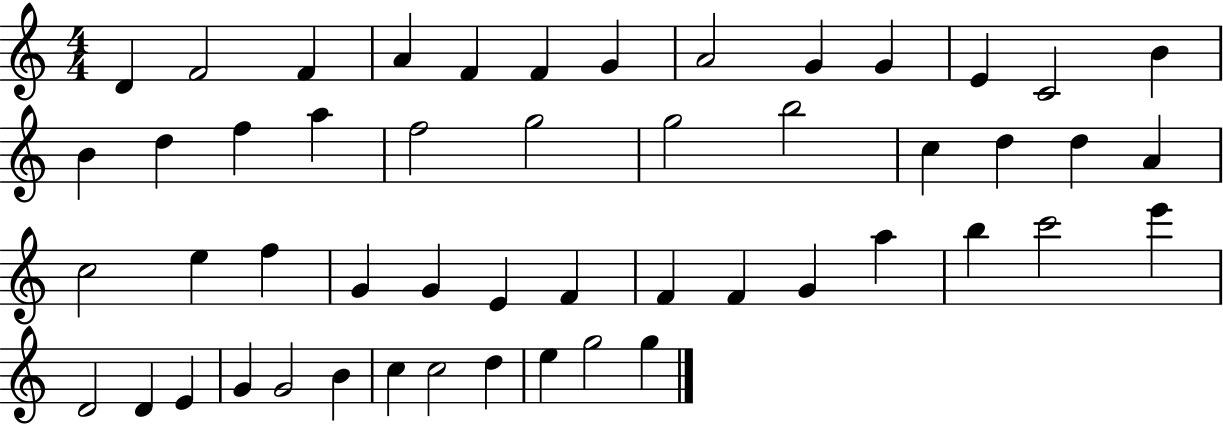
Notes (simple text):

D4/q F4/h F4/q A4/q F4/q F4/q G4/q A4/h G4/q G4/q E4/q C4/h B4/q B4/q D5/q F5/q A5/q F5/h G5/h G5/h B5/h C5/q D5/q D5/q A4/q C5/h E5/q F5/q G4/q G4/q E4/q F4/q F4/q F4/q G4/q A5/q B5/q C6/h E6/q D4/h D4/q E4/q G4/q G4/h B4/q C5/q C5/h D5/q E5/q G5/h G5/q